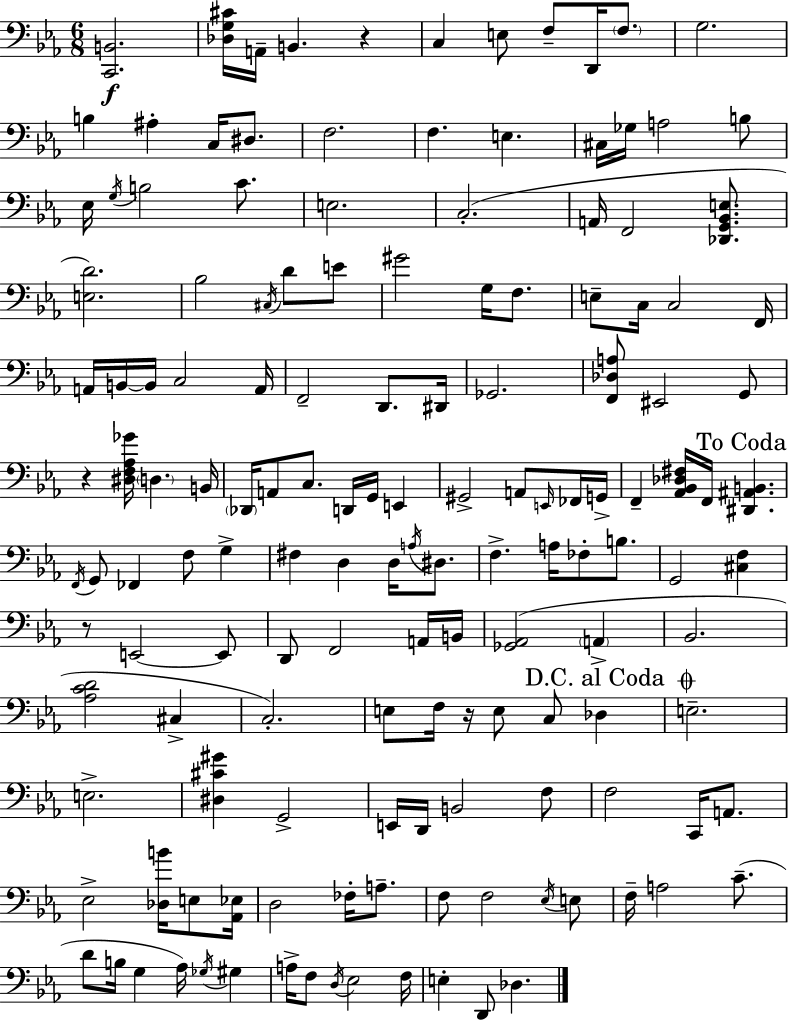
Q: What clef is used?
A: bass